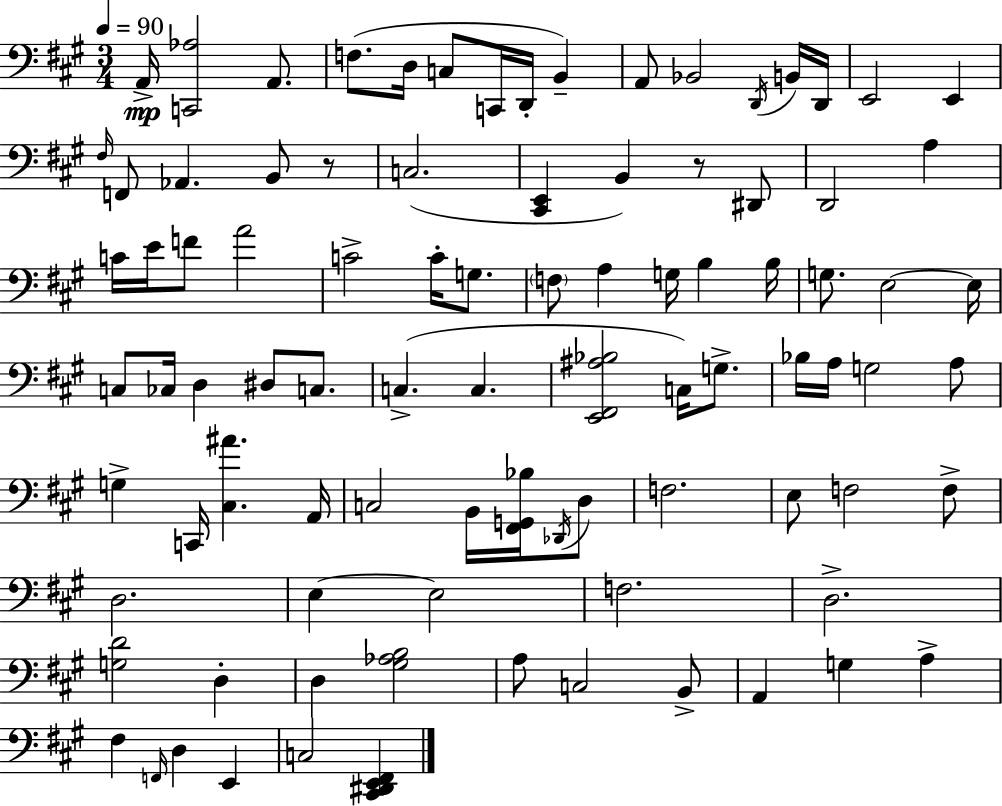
A2/s [C2,Ab3]/h A2/e. F3/e. D3/s C3/e C2/s D2/s B2/q A2/e Bb2/h {D2/s} B2/s D2/s E2/h E2/q {F#3/s} F2/e Ab2/q. B2/e R/e C3/h. [C#2,E2]/q B2/q R/e D#2/e D2/h A3/q C4/s E4/s F4/e A4/h C4/h C4/s G3/e. F3/e A3/q G3/s B3/q B3/s G3/e. E3/h E3/s C3/e Cb3/s D3/q D#3/e C3/e. C3/q. C3/q. [E2,F#2,A#3,Bb3]/h C3/s G3/e. Bb3/s A3/s G3/h A3/e G3/q C2/s [C#3,A#4]/q. A2/s C3/h B2/s [F#2,G2,Bb3]/s {Db2/s} D3/e F3/h. E3/e F3/h F3/e D3/h. E3/q E3/h F3/h. D3/h. [G3,D4]/h D3/q D3/q [G#3,Ab3,B3]/h A3/e C3/h B2/e A2/q G3/q A3/q F#3/q {F2/s} D3/q E2/q C3/h [C#2,D#2,E2,F#2]/q